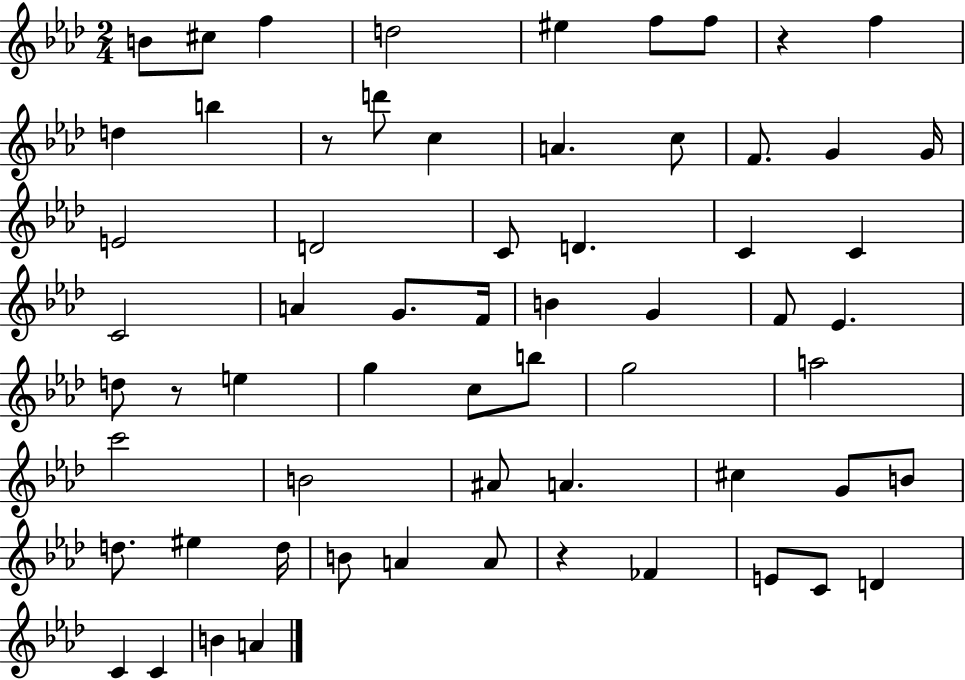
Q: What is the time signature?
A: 2/4